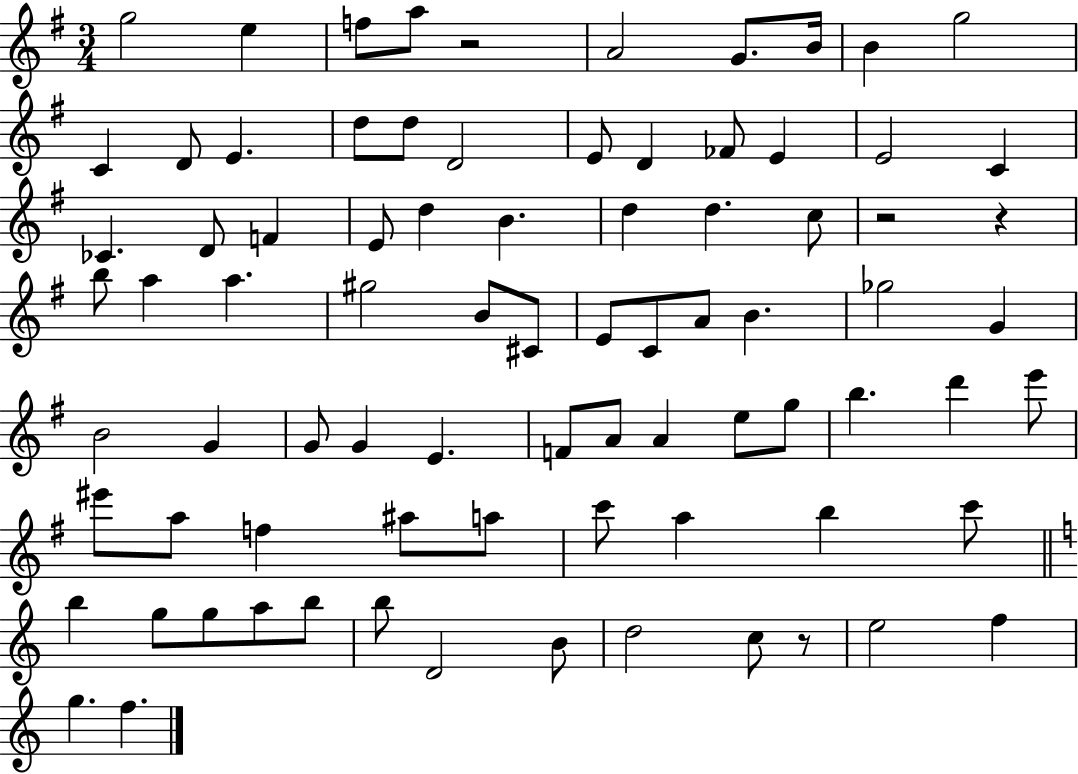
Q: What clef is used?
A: treble